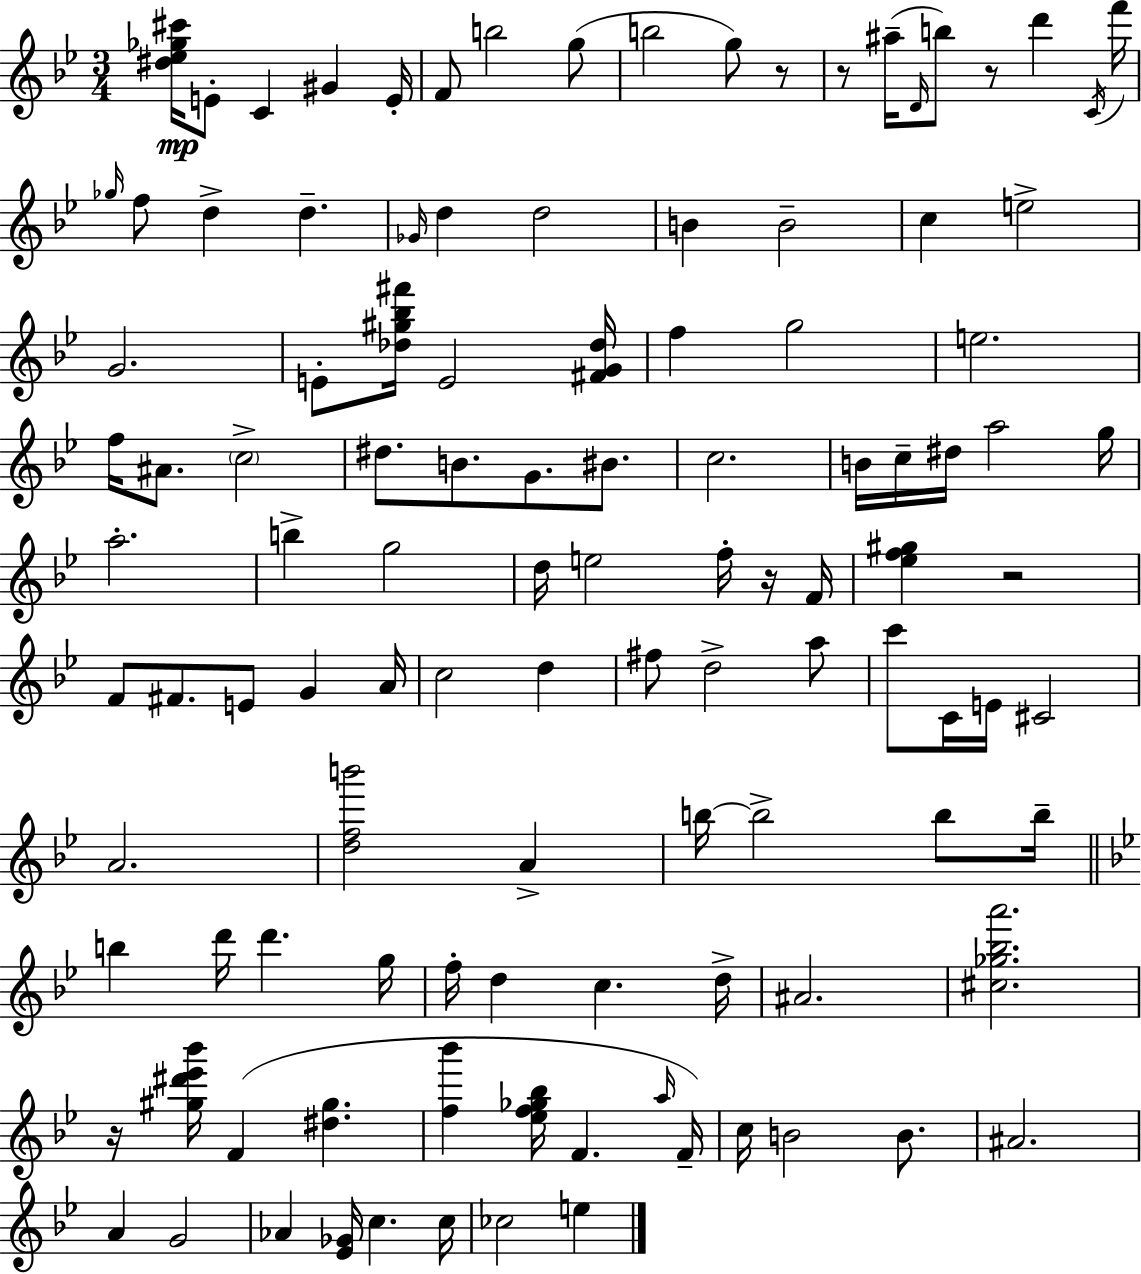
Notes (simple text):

[D#5,Eb5,Gb5,C#6]/s E4/e C4/q G#4/q E4/s F4/e B5/h G5/e B5/h G5/e R/e R/e A#5/s {D4/s} B5/e R/e D6/q {C4/s} F6/s {Gb5/s} F5/e D5/q D5/q. {Gb4/s} D5/q D5/h B4/q B4/h C5/q E5/h G4/h. E4/e [Db5,G#5,Bb5,F#6]/s E4/h [F#4,G4,Db5]/s F5/q G5/h E5/h. F5/s A#4/e. C5/h D#5/e. B4/e. G4/e. B#4/e. C5/h. B4/s C5/s D#5/s A5/h G5/s A5/h. B5/q G5/h D5/s E5/h F5/s R/s F4/s [Eb5,F5,G#5]/q R/h F4/e F#4/e. E4/e G4/q A4/s C5/h D5/q F#5/e D5/h A5/e C6/e C4/s E4/s C#4/h A4/h. [D5,F5,B6]/h A4/q B5/s B5/h B5/e B5/s B5/q D6/s D6/q. G5/s F5/s D5/q C5/q. D5/s A#4/h. [C#5,Gb5,Bb5,A6]/h. R/s [G#5,D#6,Eb6,Bb6]/s F4/q [D#5,G#5]/q. [F5,Bb6]/q [Eb5,F5,Gb5,Bb5]/s F4/q. {A5/s} F4/s C5/s B4/h B4/e. A#4/h. A4/q G4/h Ab4/q [Eb4,Gb4]/s C5/q. C5/s Cb5/h E5/q